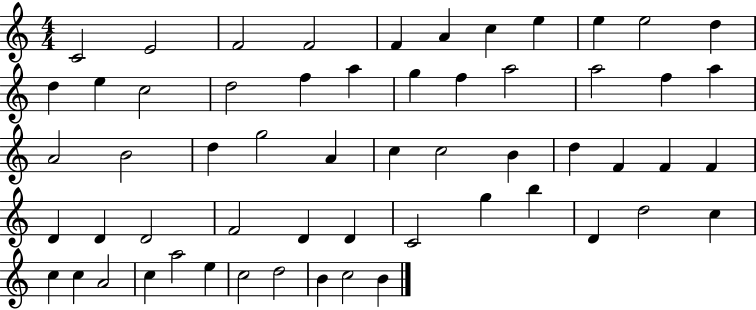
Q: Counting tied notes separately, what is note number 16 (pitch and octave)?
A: F5